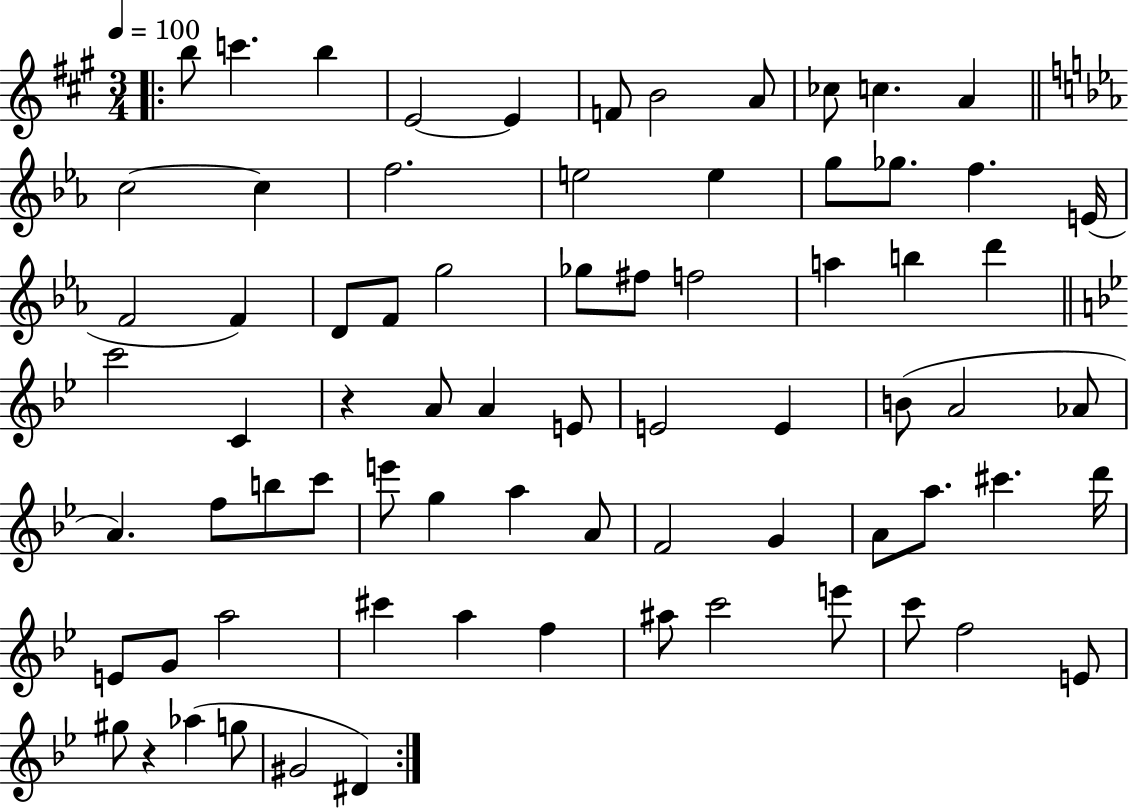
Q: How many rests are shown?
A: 2